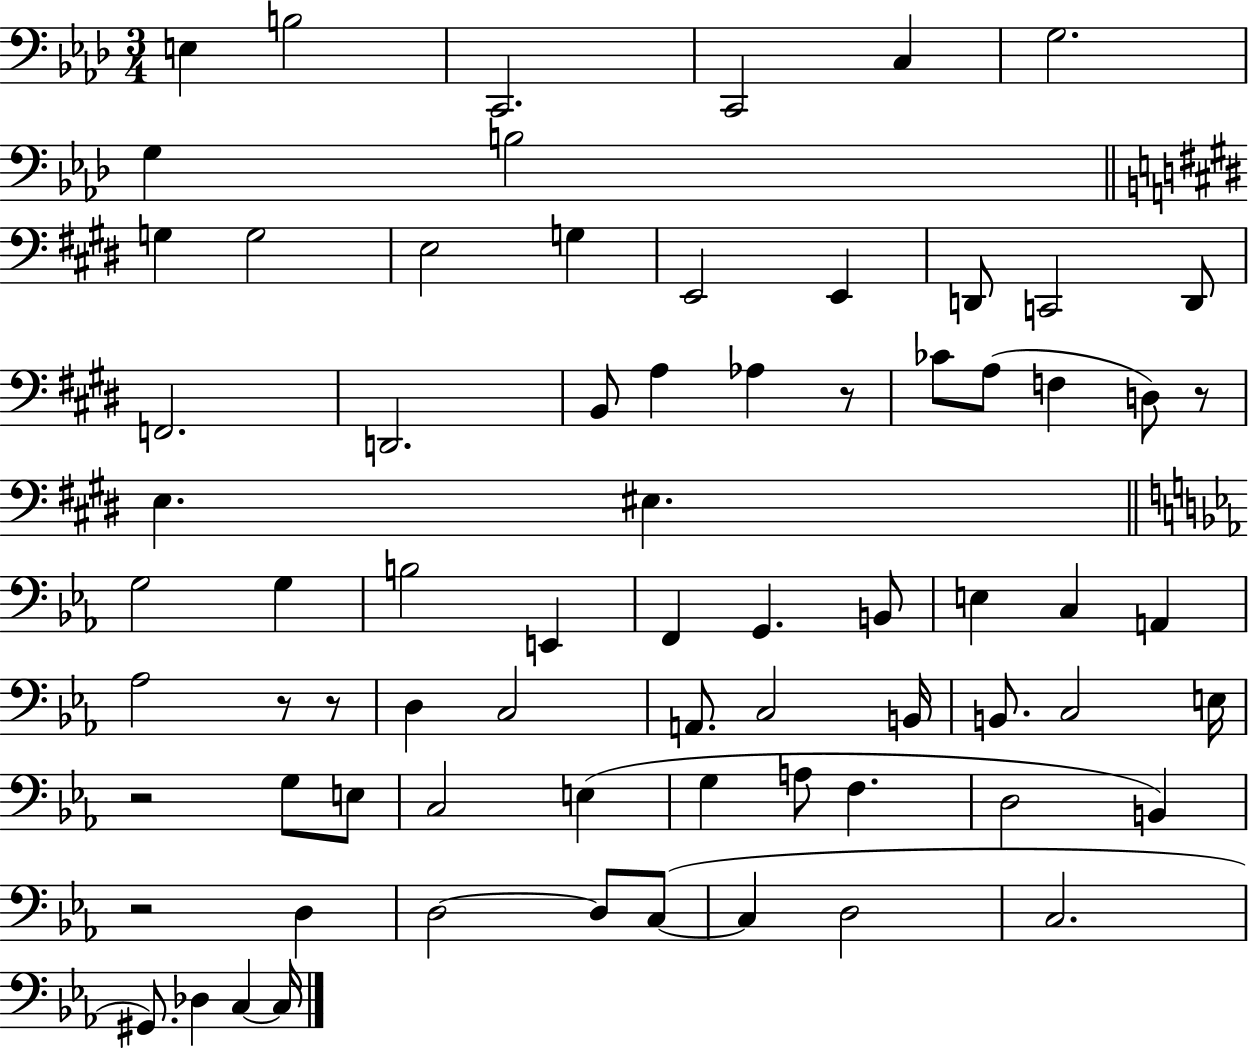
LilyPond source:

{
  \clef bass
  \numericTimeSignature
  \time 3/4
  \key aes \major
  e4 b2 | c,2. | c,2 c4 | g2. | \break g4 b2 | \bar "||" \break \key e \major g4 g2 | e2 g4 | e,2 e,4 | d,8 c,2 d,8 | \break f,2. | d,2. | b,8 a4 aes4 r8 | ces'8 a8( f4 d8) r8 | \break e4. eis4. | \bar "||" \break \key ees \major g2 g4 | b2 e,4 | f,4 g,4. b,8 | e4 c4 a,4 | \break aes2 r8 r8 | d4 c2 | a,8. c2 b,16 | b,8. c2 e16 | \break r2 g8 e8 | c2 e4( | g4 a8 f4. | d2 b,4) | \break r2 d4 | d2~ d8 c8~( | c4 d2 | c2. | \break gis,8.) des4 c4~ c16 | \bar "|."
}